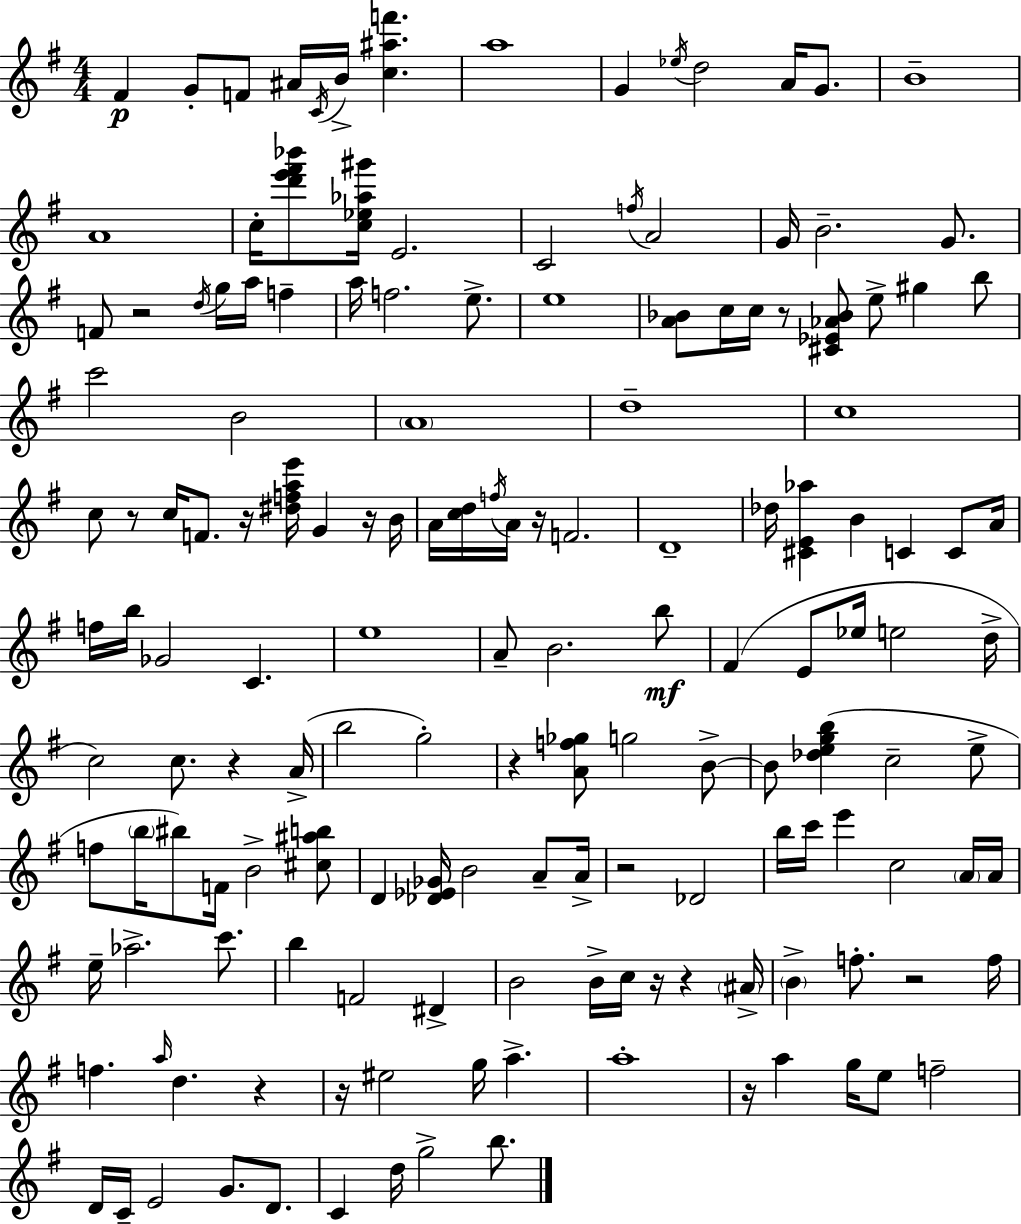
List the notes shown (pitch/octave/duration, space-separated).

F#4/q G4/e F4/e A#4/s {C4/s} B4/s [C5,A#5,F6]/q. A5/w G4/q {Eb5/s} D5/h A4/s G4/e. B4/w A4/w C5/s [D6,E6,F#6,Bb6]/e [C5,Eb5,Ab5,G#6]/s E4/h. C4/h {F5/s} A4/h G4/s B4/h. G4/e. F4/e R/h {D5/s} G5/s A5/s F5/q A5/s F5/h. E5/e. E5/w [A4,Bb4]/e C5/s C5/s R/e [C#4,Eb4,Ab4,Bb4]/e E5/e G#5/q B5/e C6/h B4/h A4/w D5/w C5/w C5/e R/e C5/s F4/e. R/s [D#5,F5,A5,E6]/s G4/q R/s B4/s A4/s [C5,D5]/s {F5/s} A4/s R/s F4/h. D4/w Db5/s [C#4,E4,Ab5]/q B4/q C4/q C4/e A4/s F5/s B5/s Gb4/h C4/q. E5/w A4/e B4/h. B5/e F#4/q E4/e Eb5/s E5/h D5/s C5/h C5/e. R/q A4/s B5/h G5/h R/q [A4,F5,Gb5]/e G5/h B4/e B4/e [Db5,E5,G5,B5]/q C5/h E5/e F5/e B5/s B#5/e F4/s B4/h [C#5,A#5,B5]/e D4/q [Db4,Eb4,Gb4]/s B4/h A4/e A4/s R/h Db4/h B5/s C6/s E6/q C5/h A4/s A4/s E5/s Ab5/h. C6/e. B5/q F4/h D#4/q B4/h B4/s C5/s R/s R/q A#4/s B4/q F5/e. R/h F5/s F5/q. {A5/s} D5/q. R/q R/s E#5/h G5/s A5/q. A5/w R/s A5/q G5/s E5/e F5/h D4/s C4/s E4/h G4/e. D4/e. C4/q D5/s G5/h B5/e.